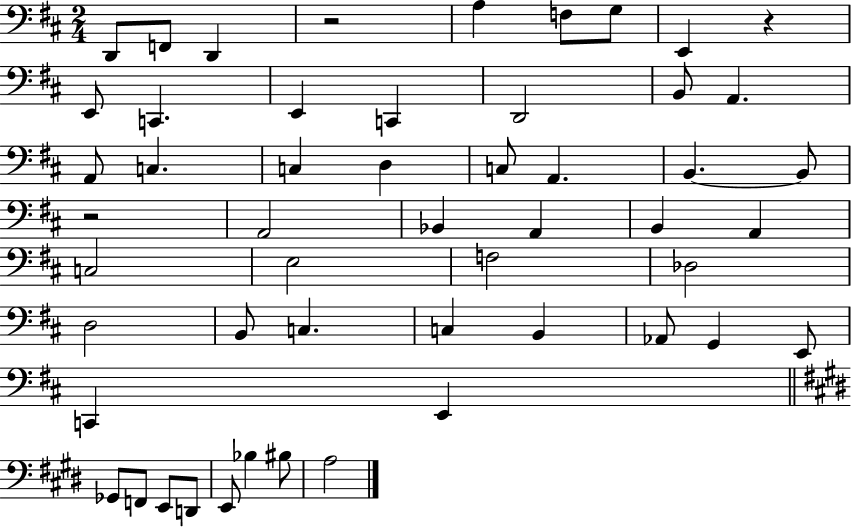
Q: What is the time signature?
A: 2/4